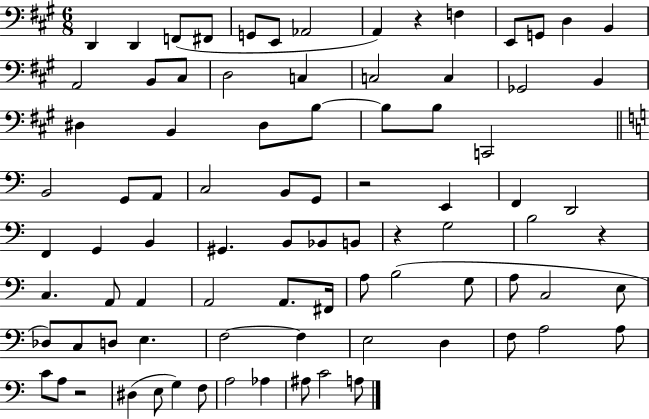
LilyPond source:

{
  \clef bass
  \numericTimeSignature
  \time 6/8
  \key a \major
  d,4 d,4 f,8( fis,8 | g,8 e,8 aes,2 | a,4) r4 f4 | e,8 g,8 d4 b,4 | \break a,2 b,8 cis8 | d2 c4 | c2 c4 | ges,2 b,4 | \break dis4 b,4 dis8 b8~ | b8 b8 c,2 | \bar "||" \break \key c \major b,2 g,8 a,8 | c2 b,8 g,8 | r2 e,4 | f,4 d,2 | \break f,4 g,4 b,4 | gis,4. b,8 bes,8 b,8 | r4 g2 | b2 r4 | \break c4. a,8 a,4 | a,2 a,8. fis,16 | a8 b2( g8 | a8 c2 e8 | \break des8) c8 d8 e4. | f2~ f4 | e2 d4 | f8 a2 a8 | \break c'8 a8 r2 | dis4( e8 g4) f8 | a2 aes4 | ais8 c'2 a8 | \break \bar "|."
}